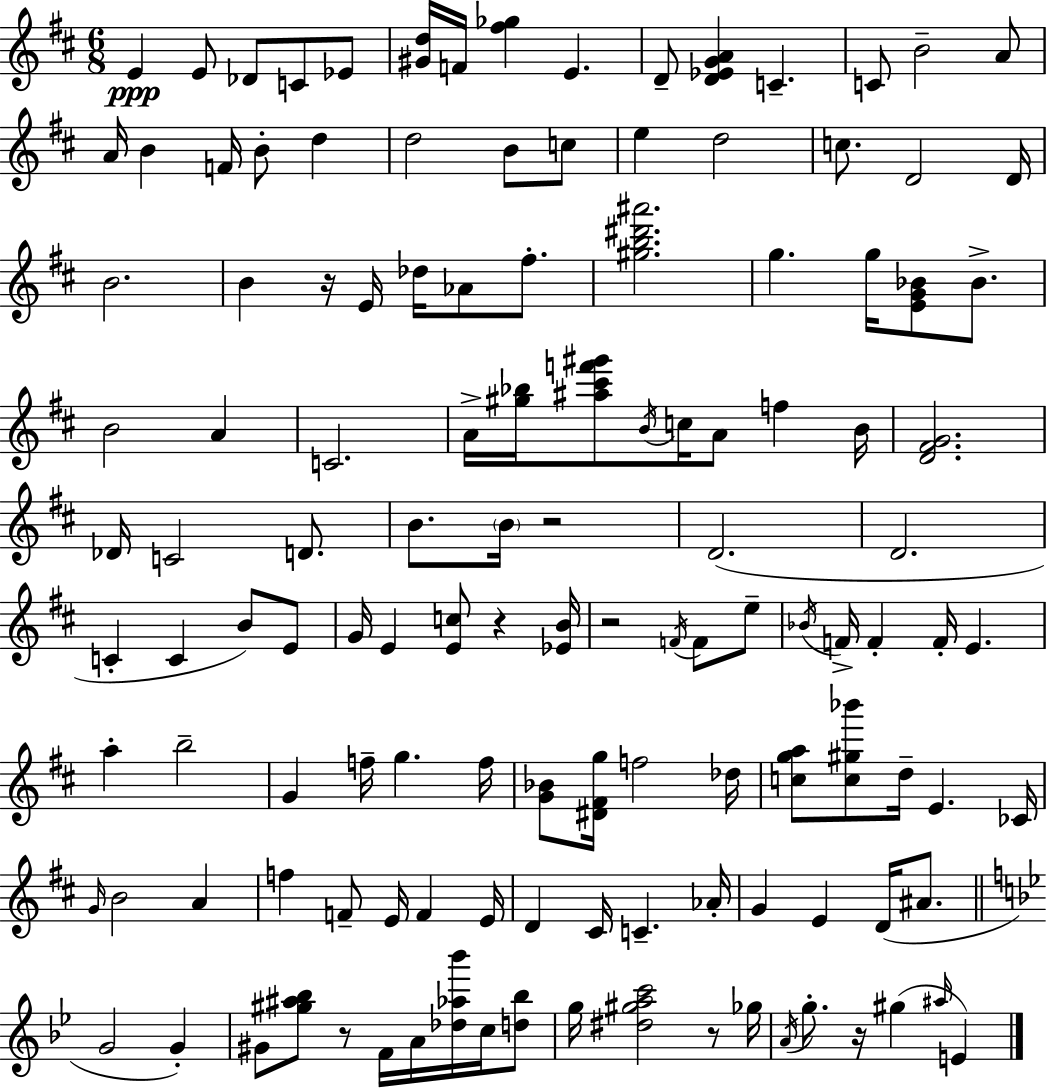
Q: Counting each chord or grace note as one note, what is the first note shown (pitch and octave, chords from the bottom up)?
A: E4